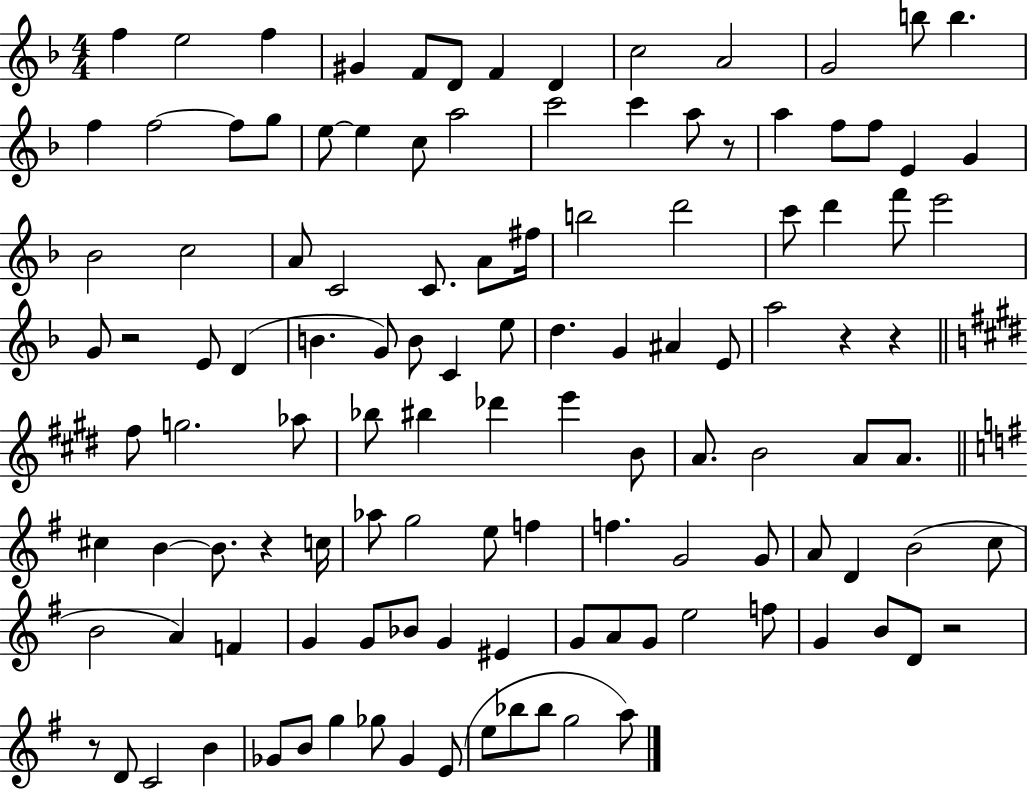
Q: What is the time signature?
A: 4/4